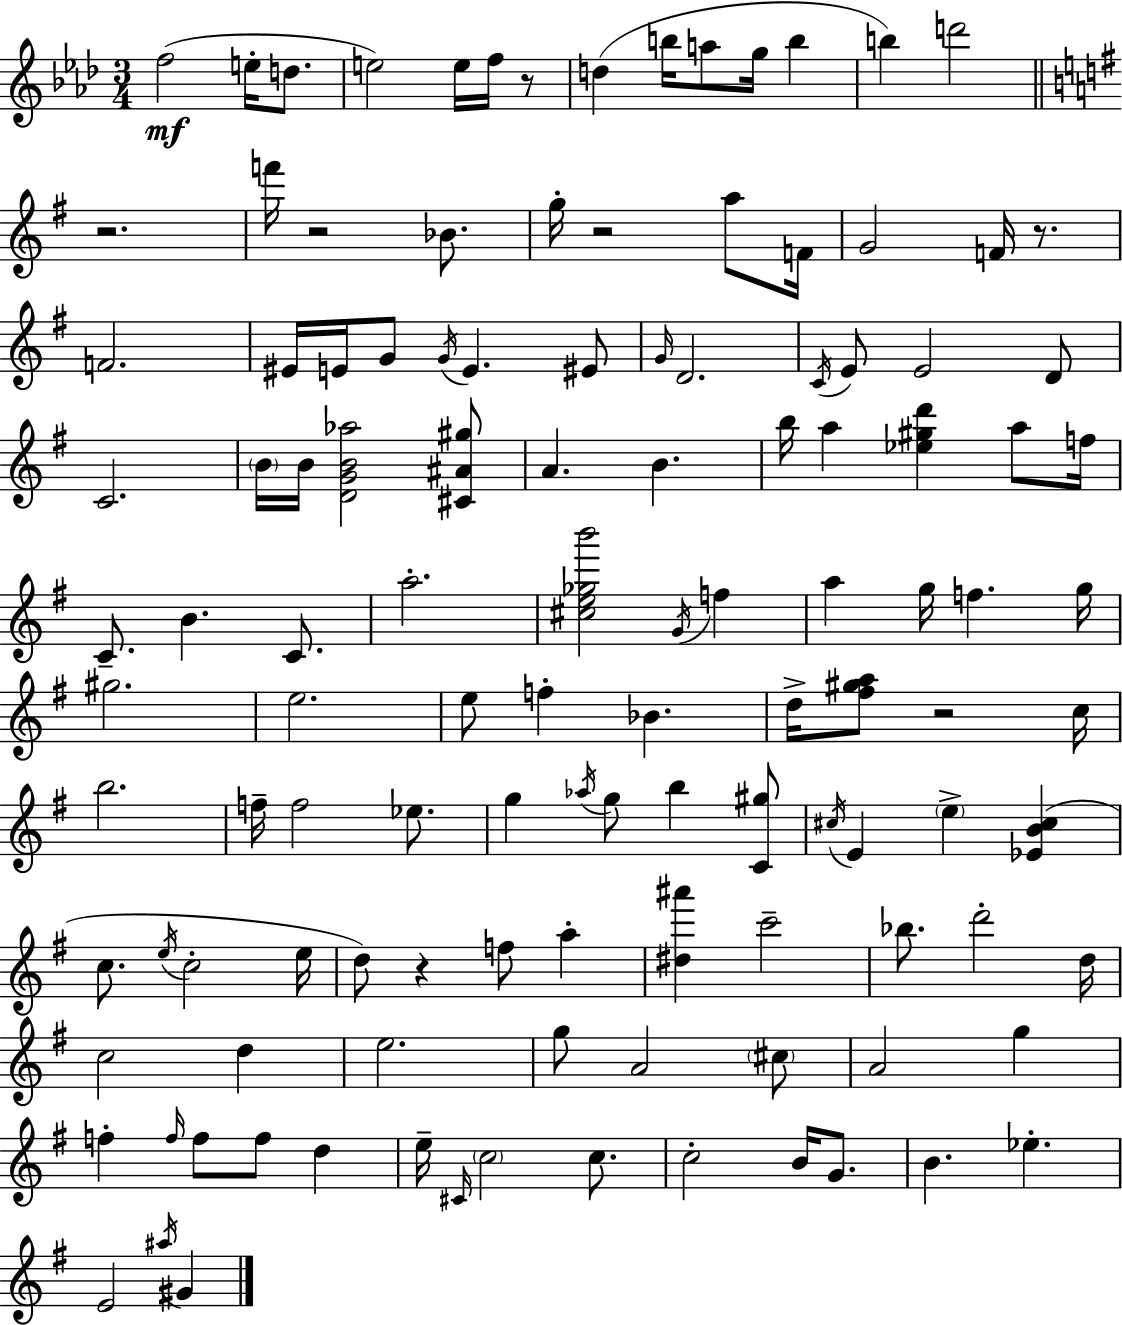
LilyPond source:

{
  \clef treble
  \numericTimeSignature
  \time 3/4
  \key f \minor
  f''2(\mf e''16-. d''8. | e''2) e''16 f''16 r8 | d''4( b''16 a''8 g''16 b''4 | b''4) d'''2 | \break \bar "||" \break \key e \minor r2. | f'''16 r2 bes'8. | g''16-. r2 a''8 f'16 | g'2 f'16 r8. | \break f'2. | eis'16 e'16 g'8 \acciaccatura { g'16 } e'4. eis'8 | \grace { g'16 } d'2. | \acciaccatura { c'16 } e'8 e'2 d'8 | \break c'2. | \parenthesize b'16 b'16 <d' g' b' aes''>2 <cis' ais' gis''>8 | a'4. b'4. | b''16 a''4 <ees'' gis'' d'''>4 a''8 f''16 | \break c'8.-- b'4. c'8. | a''2.-. | <cis'' e'' ges'' b'''>2 \acciaccatura { g'16 } f''4 | a''4 g''16 f''4. g''16 | \break gis''2. | e''2. | e''8 f''4-. bes'4. | d''16-> <fis'' gis'' a''>8 r2 c''16 | \break b''2. | f''16-- f''2 ees''8. | g''4 \acciaccatura { aes''16 } g''8 b''4 <c' gis''>8 | \acciaccatura { cis''16 } e'4 \parenthesize e''4-> <ees' b' cis''>4( | \break c''8. \acciaccatura { e''16 } c''2-. e''16 | d''8) r4 f''8 a''4-. | <dis'' ais'''>4 c'''2-- | bes''8. d'''2-. d''16 | \break c''2 d''4 | e''2. | g''8 a'2 \parenthesize cis''8 | a'2 g''4 | \break f''4-. \grace { f''16 } f''8 f''8 d''4 | e''16-- \grace { cis'16 } \parenthesize c''2 c''8. | c''2-. b'16 g'8. | b'4. ees''4.-. | \break e'2 \acciaccatura { ais''16 } gis'4 | \bar "|."
}